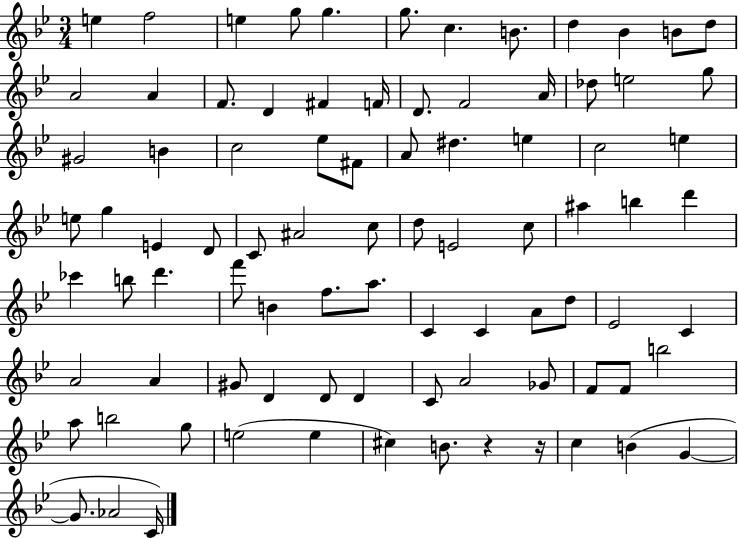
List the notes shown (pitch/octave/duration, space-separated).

E5/q F5/h E5/q G5/e G5/q. G5/e. C5/q. B4/e. D5/q Bb4/q B4/e D5/e A4/h A4/q F4/e. D4/q F#4/q F4/s D4/e. F4/h A4/s Db5/e E5/h G5/e G#4/h B4/q C5/h Eb5/e F#4/e A4/e D#5/q. E5/q C5/h E5/q E5/e G5/q E4/q D4/e C4/e A#4/h C5/e D5/e E4/h C5/e A#5/q B5/q D6/q Cb6/q B5/e D6/q. F6/e B4/q F5/e. A5/e. C4/q C4/q A4/e D5/e Eb4/h C4/q A4/h A4/q G#4/e D4/q D4/e D4/q C4/e A4/h Gb4/e F4/e F4/e B5/h A5/e B5/h G5/e E5/h E5/q C#5/q B4/e. R/q R/s C5/q B4/q G4/q G4/e. Ab4/h C4/s